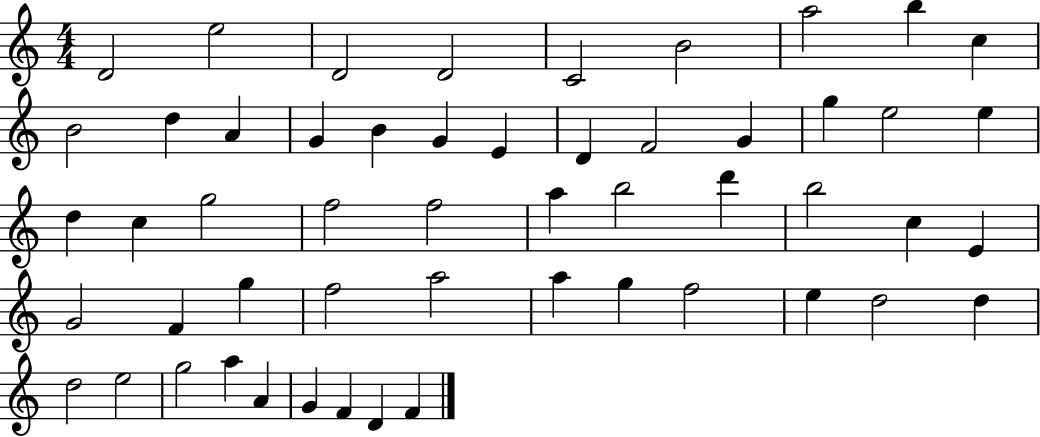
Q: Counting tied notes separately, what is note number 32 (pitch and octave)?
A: C5